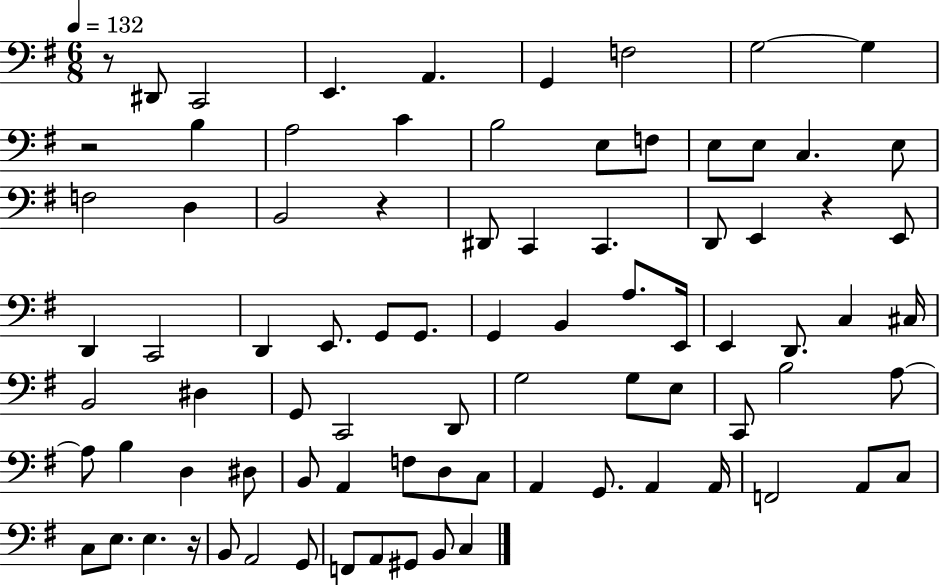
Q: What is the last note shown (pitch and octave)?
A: C3